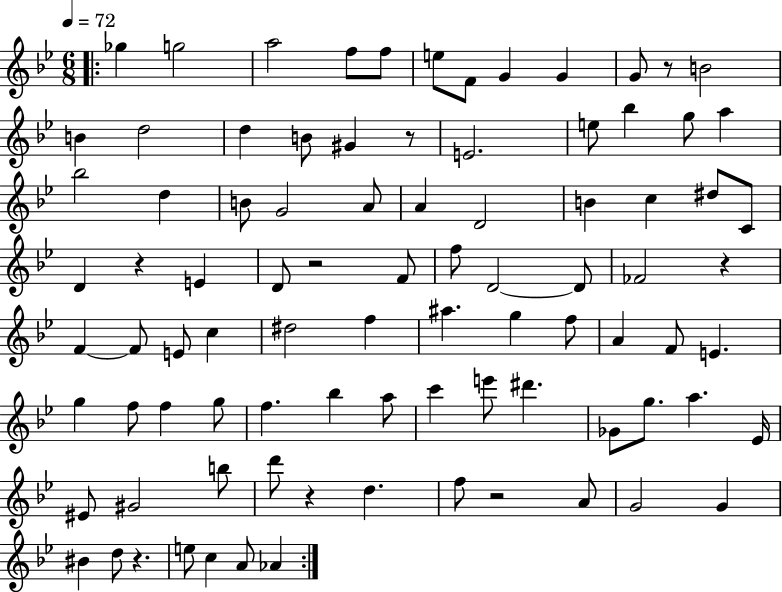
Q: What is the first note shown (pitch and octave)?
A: Gb5